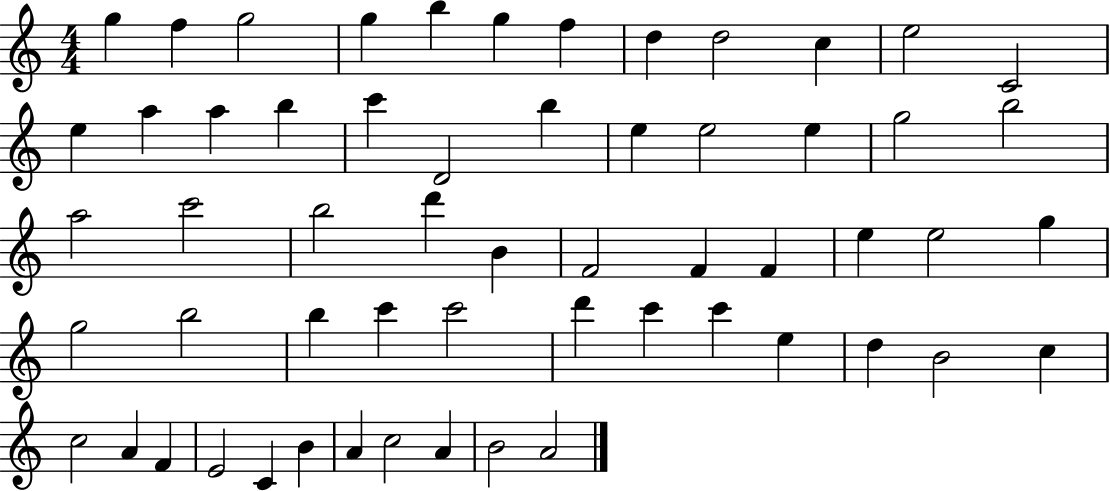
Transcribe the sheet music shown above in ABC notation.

X:1
T:
M:4/4
L:1/8
K:C
g2 f2 g4 | g2 b2 g2 f2 | d2 d4 c2 | e4 C4 |
e2 a2 a2 b2 | c'2 D4 b2 | e2 e4 e2 | g4 b4 |
a4 c'4 | b4 d'2 B2 | F4 F2 F2 | e2 e4 g2 |
g4 b4 | b2 c'2 c'4 | d'2 c'2 c'2 e2 | d2 B4 c2 |
c4 A2 F2 | E4 C2 B2 | A2 c4 A2 | B4 A4 |]